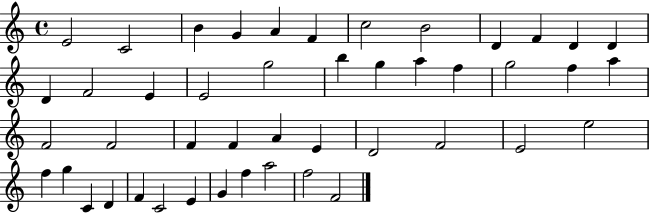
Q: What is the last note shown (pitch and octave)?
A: F4